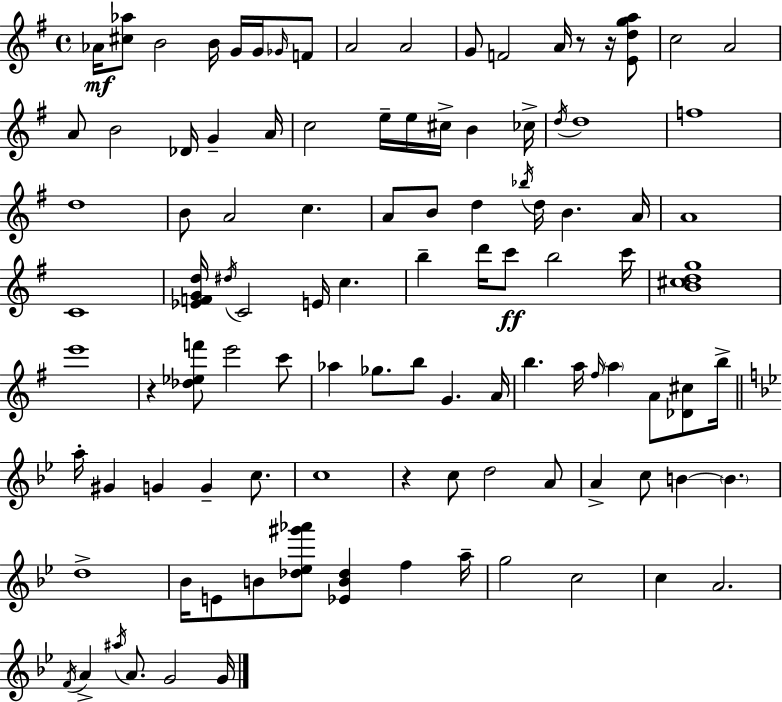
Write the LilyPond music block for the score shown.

{
  \clef treble
  \time 4/4
  \defaultTimeSignature
  \key e \minor
  aes'16\mf <cis'' aes''>8 b'2 b'16 g'16 g'16 \grace { ges'16 } f'8 | a'2 a'2 | g'8 f'2 a'16 r8 r16 <e' d'' g'' a''>8 | c''2 a'2 | \break a'8 b'2 des'16 g'4-- a'16 | c''2 e''16-- e''16 cis''16-> b'4 ces''16-> | \acciaccatura { d''16 } d''1 | f''1 | \break d''1 | b'8 a'2 c''4. | a'8 b'8 d''4 \acciaccatura { bes''16 } d''16 b'4. a'16 | a'1 | \break c'1 | <ees' f' g' d''>16 \acciaccatura { dis''16 } c'2 e'16 c''4. | b''4-- d'''16 c'''8\ff b''2 c'''16 | <b' cis'' d'' g''>1 | \break e'''1 | r4 <des'' ees'' f'''>8 e'''2 c'''8 | aes''4 ges''8. b''8 g'4. a'16 | b''4. a''16 \grace { fis''16 } \parenthesize a''4 a'8 <des' cis''>8 b''16-> | \break \bar "||" \break \key bes \major a''16-. gis'4 g'4 g'4-- c''8. | c''1 | r4 c''8 d''2 a'8 | a'4-> c''8 b'4~ \parenthesize b'4. | \break d''1-> | bes'16 e'8 b'8 <des'' ees'' gis''' aes'''>8 <ees' b' des''>4 f''4 a''16-- | g''2 c''2 | c''4 a'2. | \break \acciaccatura { f'16 } a'4-> \acciaccatura { ais''16 } a'8. g'2 g'16 | \bar "|."
}